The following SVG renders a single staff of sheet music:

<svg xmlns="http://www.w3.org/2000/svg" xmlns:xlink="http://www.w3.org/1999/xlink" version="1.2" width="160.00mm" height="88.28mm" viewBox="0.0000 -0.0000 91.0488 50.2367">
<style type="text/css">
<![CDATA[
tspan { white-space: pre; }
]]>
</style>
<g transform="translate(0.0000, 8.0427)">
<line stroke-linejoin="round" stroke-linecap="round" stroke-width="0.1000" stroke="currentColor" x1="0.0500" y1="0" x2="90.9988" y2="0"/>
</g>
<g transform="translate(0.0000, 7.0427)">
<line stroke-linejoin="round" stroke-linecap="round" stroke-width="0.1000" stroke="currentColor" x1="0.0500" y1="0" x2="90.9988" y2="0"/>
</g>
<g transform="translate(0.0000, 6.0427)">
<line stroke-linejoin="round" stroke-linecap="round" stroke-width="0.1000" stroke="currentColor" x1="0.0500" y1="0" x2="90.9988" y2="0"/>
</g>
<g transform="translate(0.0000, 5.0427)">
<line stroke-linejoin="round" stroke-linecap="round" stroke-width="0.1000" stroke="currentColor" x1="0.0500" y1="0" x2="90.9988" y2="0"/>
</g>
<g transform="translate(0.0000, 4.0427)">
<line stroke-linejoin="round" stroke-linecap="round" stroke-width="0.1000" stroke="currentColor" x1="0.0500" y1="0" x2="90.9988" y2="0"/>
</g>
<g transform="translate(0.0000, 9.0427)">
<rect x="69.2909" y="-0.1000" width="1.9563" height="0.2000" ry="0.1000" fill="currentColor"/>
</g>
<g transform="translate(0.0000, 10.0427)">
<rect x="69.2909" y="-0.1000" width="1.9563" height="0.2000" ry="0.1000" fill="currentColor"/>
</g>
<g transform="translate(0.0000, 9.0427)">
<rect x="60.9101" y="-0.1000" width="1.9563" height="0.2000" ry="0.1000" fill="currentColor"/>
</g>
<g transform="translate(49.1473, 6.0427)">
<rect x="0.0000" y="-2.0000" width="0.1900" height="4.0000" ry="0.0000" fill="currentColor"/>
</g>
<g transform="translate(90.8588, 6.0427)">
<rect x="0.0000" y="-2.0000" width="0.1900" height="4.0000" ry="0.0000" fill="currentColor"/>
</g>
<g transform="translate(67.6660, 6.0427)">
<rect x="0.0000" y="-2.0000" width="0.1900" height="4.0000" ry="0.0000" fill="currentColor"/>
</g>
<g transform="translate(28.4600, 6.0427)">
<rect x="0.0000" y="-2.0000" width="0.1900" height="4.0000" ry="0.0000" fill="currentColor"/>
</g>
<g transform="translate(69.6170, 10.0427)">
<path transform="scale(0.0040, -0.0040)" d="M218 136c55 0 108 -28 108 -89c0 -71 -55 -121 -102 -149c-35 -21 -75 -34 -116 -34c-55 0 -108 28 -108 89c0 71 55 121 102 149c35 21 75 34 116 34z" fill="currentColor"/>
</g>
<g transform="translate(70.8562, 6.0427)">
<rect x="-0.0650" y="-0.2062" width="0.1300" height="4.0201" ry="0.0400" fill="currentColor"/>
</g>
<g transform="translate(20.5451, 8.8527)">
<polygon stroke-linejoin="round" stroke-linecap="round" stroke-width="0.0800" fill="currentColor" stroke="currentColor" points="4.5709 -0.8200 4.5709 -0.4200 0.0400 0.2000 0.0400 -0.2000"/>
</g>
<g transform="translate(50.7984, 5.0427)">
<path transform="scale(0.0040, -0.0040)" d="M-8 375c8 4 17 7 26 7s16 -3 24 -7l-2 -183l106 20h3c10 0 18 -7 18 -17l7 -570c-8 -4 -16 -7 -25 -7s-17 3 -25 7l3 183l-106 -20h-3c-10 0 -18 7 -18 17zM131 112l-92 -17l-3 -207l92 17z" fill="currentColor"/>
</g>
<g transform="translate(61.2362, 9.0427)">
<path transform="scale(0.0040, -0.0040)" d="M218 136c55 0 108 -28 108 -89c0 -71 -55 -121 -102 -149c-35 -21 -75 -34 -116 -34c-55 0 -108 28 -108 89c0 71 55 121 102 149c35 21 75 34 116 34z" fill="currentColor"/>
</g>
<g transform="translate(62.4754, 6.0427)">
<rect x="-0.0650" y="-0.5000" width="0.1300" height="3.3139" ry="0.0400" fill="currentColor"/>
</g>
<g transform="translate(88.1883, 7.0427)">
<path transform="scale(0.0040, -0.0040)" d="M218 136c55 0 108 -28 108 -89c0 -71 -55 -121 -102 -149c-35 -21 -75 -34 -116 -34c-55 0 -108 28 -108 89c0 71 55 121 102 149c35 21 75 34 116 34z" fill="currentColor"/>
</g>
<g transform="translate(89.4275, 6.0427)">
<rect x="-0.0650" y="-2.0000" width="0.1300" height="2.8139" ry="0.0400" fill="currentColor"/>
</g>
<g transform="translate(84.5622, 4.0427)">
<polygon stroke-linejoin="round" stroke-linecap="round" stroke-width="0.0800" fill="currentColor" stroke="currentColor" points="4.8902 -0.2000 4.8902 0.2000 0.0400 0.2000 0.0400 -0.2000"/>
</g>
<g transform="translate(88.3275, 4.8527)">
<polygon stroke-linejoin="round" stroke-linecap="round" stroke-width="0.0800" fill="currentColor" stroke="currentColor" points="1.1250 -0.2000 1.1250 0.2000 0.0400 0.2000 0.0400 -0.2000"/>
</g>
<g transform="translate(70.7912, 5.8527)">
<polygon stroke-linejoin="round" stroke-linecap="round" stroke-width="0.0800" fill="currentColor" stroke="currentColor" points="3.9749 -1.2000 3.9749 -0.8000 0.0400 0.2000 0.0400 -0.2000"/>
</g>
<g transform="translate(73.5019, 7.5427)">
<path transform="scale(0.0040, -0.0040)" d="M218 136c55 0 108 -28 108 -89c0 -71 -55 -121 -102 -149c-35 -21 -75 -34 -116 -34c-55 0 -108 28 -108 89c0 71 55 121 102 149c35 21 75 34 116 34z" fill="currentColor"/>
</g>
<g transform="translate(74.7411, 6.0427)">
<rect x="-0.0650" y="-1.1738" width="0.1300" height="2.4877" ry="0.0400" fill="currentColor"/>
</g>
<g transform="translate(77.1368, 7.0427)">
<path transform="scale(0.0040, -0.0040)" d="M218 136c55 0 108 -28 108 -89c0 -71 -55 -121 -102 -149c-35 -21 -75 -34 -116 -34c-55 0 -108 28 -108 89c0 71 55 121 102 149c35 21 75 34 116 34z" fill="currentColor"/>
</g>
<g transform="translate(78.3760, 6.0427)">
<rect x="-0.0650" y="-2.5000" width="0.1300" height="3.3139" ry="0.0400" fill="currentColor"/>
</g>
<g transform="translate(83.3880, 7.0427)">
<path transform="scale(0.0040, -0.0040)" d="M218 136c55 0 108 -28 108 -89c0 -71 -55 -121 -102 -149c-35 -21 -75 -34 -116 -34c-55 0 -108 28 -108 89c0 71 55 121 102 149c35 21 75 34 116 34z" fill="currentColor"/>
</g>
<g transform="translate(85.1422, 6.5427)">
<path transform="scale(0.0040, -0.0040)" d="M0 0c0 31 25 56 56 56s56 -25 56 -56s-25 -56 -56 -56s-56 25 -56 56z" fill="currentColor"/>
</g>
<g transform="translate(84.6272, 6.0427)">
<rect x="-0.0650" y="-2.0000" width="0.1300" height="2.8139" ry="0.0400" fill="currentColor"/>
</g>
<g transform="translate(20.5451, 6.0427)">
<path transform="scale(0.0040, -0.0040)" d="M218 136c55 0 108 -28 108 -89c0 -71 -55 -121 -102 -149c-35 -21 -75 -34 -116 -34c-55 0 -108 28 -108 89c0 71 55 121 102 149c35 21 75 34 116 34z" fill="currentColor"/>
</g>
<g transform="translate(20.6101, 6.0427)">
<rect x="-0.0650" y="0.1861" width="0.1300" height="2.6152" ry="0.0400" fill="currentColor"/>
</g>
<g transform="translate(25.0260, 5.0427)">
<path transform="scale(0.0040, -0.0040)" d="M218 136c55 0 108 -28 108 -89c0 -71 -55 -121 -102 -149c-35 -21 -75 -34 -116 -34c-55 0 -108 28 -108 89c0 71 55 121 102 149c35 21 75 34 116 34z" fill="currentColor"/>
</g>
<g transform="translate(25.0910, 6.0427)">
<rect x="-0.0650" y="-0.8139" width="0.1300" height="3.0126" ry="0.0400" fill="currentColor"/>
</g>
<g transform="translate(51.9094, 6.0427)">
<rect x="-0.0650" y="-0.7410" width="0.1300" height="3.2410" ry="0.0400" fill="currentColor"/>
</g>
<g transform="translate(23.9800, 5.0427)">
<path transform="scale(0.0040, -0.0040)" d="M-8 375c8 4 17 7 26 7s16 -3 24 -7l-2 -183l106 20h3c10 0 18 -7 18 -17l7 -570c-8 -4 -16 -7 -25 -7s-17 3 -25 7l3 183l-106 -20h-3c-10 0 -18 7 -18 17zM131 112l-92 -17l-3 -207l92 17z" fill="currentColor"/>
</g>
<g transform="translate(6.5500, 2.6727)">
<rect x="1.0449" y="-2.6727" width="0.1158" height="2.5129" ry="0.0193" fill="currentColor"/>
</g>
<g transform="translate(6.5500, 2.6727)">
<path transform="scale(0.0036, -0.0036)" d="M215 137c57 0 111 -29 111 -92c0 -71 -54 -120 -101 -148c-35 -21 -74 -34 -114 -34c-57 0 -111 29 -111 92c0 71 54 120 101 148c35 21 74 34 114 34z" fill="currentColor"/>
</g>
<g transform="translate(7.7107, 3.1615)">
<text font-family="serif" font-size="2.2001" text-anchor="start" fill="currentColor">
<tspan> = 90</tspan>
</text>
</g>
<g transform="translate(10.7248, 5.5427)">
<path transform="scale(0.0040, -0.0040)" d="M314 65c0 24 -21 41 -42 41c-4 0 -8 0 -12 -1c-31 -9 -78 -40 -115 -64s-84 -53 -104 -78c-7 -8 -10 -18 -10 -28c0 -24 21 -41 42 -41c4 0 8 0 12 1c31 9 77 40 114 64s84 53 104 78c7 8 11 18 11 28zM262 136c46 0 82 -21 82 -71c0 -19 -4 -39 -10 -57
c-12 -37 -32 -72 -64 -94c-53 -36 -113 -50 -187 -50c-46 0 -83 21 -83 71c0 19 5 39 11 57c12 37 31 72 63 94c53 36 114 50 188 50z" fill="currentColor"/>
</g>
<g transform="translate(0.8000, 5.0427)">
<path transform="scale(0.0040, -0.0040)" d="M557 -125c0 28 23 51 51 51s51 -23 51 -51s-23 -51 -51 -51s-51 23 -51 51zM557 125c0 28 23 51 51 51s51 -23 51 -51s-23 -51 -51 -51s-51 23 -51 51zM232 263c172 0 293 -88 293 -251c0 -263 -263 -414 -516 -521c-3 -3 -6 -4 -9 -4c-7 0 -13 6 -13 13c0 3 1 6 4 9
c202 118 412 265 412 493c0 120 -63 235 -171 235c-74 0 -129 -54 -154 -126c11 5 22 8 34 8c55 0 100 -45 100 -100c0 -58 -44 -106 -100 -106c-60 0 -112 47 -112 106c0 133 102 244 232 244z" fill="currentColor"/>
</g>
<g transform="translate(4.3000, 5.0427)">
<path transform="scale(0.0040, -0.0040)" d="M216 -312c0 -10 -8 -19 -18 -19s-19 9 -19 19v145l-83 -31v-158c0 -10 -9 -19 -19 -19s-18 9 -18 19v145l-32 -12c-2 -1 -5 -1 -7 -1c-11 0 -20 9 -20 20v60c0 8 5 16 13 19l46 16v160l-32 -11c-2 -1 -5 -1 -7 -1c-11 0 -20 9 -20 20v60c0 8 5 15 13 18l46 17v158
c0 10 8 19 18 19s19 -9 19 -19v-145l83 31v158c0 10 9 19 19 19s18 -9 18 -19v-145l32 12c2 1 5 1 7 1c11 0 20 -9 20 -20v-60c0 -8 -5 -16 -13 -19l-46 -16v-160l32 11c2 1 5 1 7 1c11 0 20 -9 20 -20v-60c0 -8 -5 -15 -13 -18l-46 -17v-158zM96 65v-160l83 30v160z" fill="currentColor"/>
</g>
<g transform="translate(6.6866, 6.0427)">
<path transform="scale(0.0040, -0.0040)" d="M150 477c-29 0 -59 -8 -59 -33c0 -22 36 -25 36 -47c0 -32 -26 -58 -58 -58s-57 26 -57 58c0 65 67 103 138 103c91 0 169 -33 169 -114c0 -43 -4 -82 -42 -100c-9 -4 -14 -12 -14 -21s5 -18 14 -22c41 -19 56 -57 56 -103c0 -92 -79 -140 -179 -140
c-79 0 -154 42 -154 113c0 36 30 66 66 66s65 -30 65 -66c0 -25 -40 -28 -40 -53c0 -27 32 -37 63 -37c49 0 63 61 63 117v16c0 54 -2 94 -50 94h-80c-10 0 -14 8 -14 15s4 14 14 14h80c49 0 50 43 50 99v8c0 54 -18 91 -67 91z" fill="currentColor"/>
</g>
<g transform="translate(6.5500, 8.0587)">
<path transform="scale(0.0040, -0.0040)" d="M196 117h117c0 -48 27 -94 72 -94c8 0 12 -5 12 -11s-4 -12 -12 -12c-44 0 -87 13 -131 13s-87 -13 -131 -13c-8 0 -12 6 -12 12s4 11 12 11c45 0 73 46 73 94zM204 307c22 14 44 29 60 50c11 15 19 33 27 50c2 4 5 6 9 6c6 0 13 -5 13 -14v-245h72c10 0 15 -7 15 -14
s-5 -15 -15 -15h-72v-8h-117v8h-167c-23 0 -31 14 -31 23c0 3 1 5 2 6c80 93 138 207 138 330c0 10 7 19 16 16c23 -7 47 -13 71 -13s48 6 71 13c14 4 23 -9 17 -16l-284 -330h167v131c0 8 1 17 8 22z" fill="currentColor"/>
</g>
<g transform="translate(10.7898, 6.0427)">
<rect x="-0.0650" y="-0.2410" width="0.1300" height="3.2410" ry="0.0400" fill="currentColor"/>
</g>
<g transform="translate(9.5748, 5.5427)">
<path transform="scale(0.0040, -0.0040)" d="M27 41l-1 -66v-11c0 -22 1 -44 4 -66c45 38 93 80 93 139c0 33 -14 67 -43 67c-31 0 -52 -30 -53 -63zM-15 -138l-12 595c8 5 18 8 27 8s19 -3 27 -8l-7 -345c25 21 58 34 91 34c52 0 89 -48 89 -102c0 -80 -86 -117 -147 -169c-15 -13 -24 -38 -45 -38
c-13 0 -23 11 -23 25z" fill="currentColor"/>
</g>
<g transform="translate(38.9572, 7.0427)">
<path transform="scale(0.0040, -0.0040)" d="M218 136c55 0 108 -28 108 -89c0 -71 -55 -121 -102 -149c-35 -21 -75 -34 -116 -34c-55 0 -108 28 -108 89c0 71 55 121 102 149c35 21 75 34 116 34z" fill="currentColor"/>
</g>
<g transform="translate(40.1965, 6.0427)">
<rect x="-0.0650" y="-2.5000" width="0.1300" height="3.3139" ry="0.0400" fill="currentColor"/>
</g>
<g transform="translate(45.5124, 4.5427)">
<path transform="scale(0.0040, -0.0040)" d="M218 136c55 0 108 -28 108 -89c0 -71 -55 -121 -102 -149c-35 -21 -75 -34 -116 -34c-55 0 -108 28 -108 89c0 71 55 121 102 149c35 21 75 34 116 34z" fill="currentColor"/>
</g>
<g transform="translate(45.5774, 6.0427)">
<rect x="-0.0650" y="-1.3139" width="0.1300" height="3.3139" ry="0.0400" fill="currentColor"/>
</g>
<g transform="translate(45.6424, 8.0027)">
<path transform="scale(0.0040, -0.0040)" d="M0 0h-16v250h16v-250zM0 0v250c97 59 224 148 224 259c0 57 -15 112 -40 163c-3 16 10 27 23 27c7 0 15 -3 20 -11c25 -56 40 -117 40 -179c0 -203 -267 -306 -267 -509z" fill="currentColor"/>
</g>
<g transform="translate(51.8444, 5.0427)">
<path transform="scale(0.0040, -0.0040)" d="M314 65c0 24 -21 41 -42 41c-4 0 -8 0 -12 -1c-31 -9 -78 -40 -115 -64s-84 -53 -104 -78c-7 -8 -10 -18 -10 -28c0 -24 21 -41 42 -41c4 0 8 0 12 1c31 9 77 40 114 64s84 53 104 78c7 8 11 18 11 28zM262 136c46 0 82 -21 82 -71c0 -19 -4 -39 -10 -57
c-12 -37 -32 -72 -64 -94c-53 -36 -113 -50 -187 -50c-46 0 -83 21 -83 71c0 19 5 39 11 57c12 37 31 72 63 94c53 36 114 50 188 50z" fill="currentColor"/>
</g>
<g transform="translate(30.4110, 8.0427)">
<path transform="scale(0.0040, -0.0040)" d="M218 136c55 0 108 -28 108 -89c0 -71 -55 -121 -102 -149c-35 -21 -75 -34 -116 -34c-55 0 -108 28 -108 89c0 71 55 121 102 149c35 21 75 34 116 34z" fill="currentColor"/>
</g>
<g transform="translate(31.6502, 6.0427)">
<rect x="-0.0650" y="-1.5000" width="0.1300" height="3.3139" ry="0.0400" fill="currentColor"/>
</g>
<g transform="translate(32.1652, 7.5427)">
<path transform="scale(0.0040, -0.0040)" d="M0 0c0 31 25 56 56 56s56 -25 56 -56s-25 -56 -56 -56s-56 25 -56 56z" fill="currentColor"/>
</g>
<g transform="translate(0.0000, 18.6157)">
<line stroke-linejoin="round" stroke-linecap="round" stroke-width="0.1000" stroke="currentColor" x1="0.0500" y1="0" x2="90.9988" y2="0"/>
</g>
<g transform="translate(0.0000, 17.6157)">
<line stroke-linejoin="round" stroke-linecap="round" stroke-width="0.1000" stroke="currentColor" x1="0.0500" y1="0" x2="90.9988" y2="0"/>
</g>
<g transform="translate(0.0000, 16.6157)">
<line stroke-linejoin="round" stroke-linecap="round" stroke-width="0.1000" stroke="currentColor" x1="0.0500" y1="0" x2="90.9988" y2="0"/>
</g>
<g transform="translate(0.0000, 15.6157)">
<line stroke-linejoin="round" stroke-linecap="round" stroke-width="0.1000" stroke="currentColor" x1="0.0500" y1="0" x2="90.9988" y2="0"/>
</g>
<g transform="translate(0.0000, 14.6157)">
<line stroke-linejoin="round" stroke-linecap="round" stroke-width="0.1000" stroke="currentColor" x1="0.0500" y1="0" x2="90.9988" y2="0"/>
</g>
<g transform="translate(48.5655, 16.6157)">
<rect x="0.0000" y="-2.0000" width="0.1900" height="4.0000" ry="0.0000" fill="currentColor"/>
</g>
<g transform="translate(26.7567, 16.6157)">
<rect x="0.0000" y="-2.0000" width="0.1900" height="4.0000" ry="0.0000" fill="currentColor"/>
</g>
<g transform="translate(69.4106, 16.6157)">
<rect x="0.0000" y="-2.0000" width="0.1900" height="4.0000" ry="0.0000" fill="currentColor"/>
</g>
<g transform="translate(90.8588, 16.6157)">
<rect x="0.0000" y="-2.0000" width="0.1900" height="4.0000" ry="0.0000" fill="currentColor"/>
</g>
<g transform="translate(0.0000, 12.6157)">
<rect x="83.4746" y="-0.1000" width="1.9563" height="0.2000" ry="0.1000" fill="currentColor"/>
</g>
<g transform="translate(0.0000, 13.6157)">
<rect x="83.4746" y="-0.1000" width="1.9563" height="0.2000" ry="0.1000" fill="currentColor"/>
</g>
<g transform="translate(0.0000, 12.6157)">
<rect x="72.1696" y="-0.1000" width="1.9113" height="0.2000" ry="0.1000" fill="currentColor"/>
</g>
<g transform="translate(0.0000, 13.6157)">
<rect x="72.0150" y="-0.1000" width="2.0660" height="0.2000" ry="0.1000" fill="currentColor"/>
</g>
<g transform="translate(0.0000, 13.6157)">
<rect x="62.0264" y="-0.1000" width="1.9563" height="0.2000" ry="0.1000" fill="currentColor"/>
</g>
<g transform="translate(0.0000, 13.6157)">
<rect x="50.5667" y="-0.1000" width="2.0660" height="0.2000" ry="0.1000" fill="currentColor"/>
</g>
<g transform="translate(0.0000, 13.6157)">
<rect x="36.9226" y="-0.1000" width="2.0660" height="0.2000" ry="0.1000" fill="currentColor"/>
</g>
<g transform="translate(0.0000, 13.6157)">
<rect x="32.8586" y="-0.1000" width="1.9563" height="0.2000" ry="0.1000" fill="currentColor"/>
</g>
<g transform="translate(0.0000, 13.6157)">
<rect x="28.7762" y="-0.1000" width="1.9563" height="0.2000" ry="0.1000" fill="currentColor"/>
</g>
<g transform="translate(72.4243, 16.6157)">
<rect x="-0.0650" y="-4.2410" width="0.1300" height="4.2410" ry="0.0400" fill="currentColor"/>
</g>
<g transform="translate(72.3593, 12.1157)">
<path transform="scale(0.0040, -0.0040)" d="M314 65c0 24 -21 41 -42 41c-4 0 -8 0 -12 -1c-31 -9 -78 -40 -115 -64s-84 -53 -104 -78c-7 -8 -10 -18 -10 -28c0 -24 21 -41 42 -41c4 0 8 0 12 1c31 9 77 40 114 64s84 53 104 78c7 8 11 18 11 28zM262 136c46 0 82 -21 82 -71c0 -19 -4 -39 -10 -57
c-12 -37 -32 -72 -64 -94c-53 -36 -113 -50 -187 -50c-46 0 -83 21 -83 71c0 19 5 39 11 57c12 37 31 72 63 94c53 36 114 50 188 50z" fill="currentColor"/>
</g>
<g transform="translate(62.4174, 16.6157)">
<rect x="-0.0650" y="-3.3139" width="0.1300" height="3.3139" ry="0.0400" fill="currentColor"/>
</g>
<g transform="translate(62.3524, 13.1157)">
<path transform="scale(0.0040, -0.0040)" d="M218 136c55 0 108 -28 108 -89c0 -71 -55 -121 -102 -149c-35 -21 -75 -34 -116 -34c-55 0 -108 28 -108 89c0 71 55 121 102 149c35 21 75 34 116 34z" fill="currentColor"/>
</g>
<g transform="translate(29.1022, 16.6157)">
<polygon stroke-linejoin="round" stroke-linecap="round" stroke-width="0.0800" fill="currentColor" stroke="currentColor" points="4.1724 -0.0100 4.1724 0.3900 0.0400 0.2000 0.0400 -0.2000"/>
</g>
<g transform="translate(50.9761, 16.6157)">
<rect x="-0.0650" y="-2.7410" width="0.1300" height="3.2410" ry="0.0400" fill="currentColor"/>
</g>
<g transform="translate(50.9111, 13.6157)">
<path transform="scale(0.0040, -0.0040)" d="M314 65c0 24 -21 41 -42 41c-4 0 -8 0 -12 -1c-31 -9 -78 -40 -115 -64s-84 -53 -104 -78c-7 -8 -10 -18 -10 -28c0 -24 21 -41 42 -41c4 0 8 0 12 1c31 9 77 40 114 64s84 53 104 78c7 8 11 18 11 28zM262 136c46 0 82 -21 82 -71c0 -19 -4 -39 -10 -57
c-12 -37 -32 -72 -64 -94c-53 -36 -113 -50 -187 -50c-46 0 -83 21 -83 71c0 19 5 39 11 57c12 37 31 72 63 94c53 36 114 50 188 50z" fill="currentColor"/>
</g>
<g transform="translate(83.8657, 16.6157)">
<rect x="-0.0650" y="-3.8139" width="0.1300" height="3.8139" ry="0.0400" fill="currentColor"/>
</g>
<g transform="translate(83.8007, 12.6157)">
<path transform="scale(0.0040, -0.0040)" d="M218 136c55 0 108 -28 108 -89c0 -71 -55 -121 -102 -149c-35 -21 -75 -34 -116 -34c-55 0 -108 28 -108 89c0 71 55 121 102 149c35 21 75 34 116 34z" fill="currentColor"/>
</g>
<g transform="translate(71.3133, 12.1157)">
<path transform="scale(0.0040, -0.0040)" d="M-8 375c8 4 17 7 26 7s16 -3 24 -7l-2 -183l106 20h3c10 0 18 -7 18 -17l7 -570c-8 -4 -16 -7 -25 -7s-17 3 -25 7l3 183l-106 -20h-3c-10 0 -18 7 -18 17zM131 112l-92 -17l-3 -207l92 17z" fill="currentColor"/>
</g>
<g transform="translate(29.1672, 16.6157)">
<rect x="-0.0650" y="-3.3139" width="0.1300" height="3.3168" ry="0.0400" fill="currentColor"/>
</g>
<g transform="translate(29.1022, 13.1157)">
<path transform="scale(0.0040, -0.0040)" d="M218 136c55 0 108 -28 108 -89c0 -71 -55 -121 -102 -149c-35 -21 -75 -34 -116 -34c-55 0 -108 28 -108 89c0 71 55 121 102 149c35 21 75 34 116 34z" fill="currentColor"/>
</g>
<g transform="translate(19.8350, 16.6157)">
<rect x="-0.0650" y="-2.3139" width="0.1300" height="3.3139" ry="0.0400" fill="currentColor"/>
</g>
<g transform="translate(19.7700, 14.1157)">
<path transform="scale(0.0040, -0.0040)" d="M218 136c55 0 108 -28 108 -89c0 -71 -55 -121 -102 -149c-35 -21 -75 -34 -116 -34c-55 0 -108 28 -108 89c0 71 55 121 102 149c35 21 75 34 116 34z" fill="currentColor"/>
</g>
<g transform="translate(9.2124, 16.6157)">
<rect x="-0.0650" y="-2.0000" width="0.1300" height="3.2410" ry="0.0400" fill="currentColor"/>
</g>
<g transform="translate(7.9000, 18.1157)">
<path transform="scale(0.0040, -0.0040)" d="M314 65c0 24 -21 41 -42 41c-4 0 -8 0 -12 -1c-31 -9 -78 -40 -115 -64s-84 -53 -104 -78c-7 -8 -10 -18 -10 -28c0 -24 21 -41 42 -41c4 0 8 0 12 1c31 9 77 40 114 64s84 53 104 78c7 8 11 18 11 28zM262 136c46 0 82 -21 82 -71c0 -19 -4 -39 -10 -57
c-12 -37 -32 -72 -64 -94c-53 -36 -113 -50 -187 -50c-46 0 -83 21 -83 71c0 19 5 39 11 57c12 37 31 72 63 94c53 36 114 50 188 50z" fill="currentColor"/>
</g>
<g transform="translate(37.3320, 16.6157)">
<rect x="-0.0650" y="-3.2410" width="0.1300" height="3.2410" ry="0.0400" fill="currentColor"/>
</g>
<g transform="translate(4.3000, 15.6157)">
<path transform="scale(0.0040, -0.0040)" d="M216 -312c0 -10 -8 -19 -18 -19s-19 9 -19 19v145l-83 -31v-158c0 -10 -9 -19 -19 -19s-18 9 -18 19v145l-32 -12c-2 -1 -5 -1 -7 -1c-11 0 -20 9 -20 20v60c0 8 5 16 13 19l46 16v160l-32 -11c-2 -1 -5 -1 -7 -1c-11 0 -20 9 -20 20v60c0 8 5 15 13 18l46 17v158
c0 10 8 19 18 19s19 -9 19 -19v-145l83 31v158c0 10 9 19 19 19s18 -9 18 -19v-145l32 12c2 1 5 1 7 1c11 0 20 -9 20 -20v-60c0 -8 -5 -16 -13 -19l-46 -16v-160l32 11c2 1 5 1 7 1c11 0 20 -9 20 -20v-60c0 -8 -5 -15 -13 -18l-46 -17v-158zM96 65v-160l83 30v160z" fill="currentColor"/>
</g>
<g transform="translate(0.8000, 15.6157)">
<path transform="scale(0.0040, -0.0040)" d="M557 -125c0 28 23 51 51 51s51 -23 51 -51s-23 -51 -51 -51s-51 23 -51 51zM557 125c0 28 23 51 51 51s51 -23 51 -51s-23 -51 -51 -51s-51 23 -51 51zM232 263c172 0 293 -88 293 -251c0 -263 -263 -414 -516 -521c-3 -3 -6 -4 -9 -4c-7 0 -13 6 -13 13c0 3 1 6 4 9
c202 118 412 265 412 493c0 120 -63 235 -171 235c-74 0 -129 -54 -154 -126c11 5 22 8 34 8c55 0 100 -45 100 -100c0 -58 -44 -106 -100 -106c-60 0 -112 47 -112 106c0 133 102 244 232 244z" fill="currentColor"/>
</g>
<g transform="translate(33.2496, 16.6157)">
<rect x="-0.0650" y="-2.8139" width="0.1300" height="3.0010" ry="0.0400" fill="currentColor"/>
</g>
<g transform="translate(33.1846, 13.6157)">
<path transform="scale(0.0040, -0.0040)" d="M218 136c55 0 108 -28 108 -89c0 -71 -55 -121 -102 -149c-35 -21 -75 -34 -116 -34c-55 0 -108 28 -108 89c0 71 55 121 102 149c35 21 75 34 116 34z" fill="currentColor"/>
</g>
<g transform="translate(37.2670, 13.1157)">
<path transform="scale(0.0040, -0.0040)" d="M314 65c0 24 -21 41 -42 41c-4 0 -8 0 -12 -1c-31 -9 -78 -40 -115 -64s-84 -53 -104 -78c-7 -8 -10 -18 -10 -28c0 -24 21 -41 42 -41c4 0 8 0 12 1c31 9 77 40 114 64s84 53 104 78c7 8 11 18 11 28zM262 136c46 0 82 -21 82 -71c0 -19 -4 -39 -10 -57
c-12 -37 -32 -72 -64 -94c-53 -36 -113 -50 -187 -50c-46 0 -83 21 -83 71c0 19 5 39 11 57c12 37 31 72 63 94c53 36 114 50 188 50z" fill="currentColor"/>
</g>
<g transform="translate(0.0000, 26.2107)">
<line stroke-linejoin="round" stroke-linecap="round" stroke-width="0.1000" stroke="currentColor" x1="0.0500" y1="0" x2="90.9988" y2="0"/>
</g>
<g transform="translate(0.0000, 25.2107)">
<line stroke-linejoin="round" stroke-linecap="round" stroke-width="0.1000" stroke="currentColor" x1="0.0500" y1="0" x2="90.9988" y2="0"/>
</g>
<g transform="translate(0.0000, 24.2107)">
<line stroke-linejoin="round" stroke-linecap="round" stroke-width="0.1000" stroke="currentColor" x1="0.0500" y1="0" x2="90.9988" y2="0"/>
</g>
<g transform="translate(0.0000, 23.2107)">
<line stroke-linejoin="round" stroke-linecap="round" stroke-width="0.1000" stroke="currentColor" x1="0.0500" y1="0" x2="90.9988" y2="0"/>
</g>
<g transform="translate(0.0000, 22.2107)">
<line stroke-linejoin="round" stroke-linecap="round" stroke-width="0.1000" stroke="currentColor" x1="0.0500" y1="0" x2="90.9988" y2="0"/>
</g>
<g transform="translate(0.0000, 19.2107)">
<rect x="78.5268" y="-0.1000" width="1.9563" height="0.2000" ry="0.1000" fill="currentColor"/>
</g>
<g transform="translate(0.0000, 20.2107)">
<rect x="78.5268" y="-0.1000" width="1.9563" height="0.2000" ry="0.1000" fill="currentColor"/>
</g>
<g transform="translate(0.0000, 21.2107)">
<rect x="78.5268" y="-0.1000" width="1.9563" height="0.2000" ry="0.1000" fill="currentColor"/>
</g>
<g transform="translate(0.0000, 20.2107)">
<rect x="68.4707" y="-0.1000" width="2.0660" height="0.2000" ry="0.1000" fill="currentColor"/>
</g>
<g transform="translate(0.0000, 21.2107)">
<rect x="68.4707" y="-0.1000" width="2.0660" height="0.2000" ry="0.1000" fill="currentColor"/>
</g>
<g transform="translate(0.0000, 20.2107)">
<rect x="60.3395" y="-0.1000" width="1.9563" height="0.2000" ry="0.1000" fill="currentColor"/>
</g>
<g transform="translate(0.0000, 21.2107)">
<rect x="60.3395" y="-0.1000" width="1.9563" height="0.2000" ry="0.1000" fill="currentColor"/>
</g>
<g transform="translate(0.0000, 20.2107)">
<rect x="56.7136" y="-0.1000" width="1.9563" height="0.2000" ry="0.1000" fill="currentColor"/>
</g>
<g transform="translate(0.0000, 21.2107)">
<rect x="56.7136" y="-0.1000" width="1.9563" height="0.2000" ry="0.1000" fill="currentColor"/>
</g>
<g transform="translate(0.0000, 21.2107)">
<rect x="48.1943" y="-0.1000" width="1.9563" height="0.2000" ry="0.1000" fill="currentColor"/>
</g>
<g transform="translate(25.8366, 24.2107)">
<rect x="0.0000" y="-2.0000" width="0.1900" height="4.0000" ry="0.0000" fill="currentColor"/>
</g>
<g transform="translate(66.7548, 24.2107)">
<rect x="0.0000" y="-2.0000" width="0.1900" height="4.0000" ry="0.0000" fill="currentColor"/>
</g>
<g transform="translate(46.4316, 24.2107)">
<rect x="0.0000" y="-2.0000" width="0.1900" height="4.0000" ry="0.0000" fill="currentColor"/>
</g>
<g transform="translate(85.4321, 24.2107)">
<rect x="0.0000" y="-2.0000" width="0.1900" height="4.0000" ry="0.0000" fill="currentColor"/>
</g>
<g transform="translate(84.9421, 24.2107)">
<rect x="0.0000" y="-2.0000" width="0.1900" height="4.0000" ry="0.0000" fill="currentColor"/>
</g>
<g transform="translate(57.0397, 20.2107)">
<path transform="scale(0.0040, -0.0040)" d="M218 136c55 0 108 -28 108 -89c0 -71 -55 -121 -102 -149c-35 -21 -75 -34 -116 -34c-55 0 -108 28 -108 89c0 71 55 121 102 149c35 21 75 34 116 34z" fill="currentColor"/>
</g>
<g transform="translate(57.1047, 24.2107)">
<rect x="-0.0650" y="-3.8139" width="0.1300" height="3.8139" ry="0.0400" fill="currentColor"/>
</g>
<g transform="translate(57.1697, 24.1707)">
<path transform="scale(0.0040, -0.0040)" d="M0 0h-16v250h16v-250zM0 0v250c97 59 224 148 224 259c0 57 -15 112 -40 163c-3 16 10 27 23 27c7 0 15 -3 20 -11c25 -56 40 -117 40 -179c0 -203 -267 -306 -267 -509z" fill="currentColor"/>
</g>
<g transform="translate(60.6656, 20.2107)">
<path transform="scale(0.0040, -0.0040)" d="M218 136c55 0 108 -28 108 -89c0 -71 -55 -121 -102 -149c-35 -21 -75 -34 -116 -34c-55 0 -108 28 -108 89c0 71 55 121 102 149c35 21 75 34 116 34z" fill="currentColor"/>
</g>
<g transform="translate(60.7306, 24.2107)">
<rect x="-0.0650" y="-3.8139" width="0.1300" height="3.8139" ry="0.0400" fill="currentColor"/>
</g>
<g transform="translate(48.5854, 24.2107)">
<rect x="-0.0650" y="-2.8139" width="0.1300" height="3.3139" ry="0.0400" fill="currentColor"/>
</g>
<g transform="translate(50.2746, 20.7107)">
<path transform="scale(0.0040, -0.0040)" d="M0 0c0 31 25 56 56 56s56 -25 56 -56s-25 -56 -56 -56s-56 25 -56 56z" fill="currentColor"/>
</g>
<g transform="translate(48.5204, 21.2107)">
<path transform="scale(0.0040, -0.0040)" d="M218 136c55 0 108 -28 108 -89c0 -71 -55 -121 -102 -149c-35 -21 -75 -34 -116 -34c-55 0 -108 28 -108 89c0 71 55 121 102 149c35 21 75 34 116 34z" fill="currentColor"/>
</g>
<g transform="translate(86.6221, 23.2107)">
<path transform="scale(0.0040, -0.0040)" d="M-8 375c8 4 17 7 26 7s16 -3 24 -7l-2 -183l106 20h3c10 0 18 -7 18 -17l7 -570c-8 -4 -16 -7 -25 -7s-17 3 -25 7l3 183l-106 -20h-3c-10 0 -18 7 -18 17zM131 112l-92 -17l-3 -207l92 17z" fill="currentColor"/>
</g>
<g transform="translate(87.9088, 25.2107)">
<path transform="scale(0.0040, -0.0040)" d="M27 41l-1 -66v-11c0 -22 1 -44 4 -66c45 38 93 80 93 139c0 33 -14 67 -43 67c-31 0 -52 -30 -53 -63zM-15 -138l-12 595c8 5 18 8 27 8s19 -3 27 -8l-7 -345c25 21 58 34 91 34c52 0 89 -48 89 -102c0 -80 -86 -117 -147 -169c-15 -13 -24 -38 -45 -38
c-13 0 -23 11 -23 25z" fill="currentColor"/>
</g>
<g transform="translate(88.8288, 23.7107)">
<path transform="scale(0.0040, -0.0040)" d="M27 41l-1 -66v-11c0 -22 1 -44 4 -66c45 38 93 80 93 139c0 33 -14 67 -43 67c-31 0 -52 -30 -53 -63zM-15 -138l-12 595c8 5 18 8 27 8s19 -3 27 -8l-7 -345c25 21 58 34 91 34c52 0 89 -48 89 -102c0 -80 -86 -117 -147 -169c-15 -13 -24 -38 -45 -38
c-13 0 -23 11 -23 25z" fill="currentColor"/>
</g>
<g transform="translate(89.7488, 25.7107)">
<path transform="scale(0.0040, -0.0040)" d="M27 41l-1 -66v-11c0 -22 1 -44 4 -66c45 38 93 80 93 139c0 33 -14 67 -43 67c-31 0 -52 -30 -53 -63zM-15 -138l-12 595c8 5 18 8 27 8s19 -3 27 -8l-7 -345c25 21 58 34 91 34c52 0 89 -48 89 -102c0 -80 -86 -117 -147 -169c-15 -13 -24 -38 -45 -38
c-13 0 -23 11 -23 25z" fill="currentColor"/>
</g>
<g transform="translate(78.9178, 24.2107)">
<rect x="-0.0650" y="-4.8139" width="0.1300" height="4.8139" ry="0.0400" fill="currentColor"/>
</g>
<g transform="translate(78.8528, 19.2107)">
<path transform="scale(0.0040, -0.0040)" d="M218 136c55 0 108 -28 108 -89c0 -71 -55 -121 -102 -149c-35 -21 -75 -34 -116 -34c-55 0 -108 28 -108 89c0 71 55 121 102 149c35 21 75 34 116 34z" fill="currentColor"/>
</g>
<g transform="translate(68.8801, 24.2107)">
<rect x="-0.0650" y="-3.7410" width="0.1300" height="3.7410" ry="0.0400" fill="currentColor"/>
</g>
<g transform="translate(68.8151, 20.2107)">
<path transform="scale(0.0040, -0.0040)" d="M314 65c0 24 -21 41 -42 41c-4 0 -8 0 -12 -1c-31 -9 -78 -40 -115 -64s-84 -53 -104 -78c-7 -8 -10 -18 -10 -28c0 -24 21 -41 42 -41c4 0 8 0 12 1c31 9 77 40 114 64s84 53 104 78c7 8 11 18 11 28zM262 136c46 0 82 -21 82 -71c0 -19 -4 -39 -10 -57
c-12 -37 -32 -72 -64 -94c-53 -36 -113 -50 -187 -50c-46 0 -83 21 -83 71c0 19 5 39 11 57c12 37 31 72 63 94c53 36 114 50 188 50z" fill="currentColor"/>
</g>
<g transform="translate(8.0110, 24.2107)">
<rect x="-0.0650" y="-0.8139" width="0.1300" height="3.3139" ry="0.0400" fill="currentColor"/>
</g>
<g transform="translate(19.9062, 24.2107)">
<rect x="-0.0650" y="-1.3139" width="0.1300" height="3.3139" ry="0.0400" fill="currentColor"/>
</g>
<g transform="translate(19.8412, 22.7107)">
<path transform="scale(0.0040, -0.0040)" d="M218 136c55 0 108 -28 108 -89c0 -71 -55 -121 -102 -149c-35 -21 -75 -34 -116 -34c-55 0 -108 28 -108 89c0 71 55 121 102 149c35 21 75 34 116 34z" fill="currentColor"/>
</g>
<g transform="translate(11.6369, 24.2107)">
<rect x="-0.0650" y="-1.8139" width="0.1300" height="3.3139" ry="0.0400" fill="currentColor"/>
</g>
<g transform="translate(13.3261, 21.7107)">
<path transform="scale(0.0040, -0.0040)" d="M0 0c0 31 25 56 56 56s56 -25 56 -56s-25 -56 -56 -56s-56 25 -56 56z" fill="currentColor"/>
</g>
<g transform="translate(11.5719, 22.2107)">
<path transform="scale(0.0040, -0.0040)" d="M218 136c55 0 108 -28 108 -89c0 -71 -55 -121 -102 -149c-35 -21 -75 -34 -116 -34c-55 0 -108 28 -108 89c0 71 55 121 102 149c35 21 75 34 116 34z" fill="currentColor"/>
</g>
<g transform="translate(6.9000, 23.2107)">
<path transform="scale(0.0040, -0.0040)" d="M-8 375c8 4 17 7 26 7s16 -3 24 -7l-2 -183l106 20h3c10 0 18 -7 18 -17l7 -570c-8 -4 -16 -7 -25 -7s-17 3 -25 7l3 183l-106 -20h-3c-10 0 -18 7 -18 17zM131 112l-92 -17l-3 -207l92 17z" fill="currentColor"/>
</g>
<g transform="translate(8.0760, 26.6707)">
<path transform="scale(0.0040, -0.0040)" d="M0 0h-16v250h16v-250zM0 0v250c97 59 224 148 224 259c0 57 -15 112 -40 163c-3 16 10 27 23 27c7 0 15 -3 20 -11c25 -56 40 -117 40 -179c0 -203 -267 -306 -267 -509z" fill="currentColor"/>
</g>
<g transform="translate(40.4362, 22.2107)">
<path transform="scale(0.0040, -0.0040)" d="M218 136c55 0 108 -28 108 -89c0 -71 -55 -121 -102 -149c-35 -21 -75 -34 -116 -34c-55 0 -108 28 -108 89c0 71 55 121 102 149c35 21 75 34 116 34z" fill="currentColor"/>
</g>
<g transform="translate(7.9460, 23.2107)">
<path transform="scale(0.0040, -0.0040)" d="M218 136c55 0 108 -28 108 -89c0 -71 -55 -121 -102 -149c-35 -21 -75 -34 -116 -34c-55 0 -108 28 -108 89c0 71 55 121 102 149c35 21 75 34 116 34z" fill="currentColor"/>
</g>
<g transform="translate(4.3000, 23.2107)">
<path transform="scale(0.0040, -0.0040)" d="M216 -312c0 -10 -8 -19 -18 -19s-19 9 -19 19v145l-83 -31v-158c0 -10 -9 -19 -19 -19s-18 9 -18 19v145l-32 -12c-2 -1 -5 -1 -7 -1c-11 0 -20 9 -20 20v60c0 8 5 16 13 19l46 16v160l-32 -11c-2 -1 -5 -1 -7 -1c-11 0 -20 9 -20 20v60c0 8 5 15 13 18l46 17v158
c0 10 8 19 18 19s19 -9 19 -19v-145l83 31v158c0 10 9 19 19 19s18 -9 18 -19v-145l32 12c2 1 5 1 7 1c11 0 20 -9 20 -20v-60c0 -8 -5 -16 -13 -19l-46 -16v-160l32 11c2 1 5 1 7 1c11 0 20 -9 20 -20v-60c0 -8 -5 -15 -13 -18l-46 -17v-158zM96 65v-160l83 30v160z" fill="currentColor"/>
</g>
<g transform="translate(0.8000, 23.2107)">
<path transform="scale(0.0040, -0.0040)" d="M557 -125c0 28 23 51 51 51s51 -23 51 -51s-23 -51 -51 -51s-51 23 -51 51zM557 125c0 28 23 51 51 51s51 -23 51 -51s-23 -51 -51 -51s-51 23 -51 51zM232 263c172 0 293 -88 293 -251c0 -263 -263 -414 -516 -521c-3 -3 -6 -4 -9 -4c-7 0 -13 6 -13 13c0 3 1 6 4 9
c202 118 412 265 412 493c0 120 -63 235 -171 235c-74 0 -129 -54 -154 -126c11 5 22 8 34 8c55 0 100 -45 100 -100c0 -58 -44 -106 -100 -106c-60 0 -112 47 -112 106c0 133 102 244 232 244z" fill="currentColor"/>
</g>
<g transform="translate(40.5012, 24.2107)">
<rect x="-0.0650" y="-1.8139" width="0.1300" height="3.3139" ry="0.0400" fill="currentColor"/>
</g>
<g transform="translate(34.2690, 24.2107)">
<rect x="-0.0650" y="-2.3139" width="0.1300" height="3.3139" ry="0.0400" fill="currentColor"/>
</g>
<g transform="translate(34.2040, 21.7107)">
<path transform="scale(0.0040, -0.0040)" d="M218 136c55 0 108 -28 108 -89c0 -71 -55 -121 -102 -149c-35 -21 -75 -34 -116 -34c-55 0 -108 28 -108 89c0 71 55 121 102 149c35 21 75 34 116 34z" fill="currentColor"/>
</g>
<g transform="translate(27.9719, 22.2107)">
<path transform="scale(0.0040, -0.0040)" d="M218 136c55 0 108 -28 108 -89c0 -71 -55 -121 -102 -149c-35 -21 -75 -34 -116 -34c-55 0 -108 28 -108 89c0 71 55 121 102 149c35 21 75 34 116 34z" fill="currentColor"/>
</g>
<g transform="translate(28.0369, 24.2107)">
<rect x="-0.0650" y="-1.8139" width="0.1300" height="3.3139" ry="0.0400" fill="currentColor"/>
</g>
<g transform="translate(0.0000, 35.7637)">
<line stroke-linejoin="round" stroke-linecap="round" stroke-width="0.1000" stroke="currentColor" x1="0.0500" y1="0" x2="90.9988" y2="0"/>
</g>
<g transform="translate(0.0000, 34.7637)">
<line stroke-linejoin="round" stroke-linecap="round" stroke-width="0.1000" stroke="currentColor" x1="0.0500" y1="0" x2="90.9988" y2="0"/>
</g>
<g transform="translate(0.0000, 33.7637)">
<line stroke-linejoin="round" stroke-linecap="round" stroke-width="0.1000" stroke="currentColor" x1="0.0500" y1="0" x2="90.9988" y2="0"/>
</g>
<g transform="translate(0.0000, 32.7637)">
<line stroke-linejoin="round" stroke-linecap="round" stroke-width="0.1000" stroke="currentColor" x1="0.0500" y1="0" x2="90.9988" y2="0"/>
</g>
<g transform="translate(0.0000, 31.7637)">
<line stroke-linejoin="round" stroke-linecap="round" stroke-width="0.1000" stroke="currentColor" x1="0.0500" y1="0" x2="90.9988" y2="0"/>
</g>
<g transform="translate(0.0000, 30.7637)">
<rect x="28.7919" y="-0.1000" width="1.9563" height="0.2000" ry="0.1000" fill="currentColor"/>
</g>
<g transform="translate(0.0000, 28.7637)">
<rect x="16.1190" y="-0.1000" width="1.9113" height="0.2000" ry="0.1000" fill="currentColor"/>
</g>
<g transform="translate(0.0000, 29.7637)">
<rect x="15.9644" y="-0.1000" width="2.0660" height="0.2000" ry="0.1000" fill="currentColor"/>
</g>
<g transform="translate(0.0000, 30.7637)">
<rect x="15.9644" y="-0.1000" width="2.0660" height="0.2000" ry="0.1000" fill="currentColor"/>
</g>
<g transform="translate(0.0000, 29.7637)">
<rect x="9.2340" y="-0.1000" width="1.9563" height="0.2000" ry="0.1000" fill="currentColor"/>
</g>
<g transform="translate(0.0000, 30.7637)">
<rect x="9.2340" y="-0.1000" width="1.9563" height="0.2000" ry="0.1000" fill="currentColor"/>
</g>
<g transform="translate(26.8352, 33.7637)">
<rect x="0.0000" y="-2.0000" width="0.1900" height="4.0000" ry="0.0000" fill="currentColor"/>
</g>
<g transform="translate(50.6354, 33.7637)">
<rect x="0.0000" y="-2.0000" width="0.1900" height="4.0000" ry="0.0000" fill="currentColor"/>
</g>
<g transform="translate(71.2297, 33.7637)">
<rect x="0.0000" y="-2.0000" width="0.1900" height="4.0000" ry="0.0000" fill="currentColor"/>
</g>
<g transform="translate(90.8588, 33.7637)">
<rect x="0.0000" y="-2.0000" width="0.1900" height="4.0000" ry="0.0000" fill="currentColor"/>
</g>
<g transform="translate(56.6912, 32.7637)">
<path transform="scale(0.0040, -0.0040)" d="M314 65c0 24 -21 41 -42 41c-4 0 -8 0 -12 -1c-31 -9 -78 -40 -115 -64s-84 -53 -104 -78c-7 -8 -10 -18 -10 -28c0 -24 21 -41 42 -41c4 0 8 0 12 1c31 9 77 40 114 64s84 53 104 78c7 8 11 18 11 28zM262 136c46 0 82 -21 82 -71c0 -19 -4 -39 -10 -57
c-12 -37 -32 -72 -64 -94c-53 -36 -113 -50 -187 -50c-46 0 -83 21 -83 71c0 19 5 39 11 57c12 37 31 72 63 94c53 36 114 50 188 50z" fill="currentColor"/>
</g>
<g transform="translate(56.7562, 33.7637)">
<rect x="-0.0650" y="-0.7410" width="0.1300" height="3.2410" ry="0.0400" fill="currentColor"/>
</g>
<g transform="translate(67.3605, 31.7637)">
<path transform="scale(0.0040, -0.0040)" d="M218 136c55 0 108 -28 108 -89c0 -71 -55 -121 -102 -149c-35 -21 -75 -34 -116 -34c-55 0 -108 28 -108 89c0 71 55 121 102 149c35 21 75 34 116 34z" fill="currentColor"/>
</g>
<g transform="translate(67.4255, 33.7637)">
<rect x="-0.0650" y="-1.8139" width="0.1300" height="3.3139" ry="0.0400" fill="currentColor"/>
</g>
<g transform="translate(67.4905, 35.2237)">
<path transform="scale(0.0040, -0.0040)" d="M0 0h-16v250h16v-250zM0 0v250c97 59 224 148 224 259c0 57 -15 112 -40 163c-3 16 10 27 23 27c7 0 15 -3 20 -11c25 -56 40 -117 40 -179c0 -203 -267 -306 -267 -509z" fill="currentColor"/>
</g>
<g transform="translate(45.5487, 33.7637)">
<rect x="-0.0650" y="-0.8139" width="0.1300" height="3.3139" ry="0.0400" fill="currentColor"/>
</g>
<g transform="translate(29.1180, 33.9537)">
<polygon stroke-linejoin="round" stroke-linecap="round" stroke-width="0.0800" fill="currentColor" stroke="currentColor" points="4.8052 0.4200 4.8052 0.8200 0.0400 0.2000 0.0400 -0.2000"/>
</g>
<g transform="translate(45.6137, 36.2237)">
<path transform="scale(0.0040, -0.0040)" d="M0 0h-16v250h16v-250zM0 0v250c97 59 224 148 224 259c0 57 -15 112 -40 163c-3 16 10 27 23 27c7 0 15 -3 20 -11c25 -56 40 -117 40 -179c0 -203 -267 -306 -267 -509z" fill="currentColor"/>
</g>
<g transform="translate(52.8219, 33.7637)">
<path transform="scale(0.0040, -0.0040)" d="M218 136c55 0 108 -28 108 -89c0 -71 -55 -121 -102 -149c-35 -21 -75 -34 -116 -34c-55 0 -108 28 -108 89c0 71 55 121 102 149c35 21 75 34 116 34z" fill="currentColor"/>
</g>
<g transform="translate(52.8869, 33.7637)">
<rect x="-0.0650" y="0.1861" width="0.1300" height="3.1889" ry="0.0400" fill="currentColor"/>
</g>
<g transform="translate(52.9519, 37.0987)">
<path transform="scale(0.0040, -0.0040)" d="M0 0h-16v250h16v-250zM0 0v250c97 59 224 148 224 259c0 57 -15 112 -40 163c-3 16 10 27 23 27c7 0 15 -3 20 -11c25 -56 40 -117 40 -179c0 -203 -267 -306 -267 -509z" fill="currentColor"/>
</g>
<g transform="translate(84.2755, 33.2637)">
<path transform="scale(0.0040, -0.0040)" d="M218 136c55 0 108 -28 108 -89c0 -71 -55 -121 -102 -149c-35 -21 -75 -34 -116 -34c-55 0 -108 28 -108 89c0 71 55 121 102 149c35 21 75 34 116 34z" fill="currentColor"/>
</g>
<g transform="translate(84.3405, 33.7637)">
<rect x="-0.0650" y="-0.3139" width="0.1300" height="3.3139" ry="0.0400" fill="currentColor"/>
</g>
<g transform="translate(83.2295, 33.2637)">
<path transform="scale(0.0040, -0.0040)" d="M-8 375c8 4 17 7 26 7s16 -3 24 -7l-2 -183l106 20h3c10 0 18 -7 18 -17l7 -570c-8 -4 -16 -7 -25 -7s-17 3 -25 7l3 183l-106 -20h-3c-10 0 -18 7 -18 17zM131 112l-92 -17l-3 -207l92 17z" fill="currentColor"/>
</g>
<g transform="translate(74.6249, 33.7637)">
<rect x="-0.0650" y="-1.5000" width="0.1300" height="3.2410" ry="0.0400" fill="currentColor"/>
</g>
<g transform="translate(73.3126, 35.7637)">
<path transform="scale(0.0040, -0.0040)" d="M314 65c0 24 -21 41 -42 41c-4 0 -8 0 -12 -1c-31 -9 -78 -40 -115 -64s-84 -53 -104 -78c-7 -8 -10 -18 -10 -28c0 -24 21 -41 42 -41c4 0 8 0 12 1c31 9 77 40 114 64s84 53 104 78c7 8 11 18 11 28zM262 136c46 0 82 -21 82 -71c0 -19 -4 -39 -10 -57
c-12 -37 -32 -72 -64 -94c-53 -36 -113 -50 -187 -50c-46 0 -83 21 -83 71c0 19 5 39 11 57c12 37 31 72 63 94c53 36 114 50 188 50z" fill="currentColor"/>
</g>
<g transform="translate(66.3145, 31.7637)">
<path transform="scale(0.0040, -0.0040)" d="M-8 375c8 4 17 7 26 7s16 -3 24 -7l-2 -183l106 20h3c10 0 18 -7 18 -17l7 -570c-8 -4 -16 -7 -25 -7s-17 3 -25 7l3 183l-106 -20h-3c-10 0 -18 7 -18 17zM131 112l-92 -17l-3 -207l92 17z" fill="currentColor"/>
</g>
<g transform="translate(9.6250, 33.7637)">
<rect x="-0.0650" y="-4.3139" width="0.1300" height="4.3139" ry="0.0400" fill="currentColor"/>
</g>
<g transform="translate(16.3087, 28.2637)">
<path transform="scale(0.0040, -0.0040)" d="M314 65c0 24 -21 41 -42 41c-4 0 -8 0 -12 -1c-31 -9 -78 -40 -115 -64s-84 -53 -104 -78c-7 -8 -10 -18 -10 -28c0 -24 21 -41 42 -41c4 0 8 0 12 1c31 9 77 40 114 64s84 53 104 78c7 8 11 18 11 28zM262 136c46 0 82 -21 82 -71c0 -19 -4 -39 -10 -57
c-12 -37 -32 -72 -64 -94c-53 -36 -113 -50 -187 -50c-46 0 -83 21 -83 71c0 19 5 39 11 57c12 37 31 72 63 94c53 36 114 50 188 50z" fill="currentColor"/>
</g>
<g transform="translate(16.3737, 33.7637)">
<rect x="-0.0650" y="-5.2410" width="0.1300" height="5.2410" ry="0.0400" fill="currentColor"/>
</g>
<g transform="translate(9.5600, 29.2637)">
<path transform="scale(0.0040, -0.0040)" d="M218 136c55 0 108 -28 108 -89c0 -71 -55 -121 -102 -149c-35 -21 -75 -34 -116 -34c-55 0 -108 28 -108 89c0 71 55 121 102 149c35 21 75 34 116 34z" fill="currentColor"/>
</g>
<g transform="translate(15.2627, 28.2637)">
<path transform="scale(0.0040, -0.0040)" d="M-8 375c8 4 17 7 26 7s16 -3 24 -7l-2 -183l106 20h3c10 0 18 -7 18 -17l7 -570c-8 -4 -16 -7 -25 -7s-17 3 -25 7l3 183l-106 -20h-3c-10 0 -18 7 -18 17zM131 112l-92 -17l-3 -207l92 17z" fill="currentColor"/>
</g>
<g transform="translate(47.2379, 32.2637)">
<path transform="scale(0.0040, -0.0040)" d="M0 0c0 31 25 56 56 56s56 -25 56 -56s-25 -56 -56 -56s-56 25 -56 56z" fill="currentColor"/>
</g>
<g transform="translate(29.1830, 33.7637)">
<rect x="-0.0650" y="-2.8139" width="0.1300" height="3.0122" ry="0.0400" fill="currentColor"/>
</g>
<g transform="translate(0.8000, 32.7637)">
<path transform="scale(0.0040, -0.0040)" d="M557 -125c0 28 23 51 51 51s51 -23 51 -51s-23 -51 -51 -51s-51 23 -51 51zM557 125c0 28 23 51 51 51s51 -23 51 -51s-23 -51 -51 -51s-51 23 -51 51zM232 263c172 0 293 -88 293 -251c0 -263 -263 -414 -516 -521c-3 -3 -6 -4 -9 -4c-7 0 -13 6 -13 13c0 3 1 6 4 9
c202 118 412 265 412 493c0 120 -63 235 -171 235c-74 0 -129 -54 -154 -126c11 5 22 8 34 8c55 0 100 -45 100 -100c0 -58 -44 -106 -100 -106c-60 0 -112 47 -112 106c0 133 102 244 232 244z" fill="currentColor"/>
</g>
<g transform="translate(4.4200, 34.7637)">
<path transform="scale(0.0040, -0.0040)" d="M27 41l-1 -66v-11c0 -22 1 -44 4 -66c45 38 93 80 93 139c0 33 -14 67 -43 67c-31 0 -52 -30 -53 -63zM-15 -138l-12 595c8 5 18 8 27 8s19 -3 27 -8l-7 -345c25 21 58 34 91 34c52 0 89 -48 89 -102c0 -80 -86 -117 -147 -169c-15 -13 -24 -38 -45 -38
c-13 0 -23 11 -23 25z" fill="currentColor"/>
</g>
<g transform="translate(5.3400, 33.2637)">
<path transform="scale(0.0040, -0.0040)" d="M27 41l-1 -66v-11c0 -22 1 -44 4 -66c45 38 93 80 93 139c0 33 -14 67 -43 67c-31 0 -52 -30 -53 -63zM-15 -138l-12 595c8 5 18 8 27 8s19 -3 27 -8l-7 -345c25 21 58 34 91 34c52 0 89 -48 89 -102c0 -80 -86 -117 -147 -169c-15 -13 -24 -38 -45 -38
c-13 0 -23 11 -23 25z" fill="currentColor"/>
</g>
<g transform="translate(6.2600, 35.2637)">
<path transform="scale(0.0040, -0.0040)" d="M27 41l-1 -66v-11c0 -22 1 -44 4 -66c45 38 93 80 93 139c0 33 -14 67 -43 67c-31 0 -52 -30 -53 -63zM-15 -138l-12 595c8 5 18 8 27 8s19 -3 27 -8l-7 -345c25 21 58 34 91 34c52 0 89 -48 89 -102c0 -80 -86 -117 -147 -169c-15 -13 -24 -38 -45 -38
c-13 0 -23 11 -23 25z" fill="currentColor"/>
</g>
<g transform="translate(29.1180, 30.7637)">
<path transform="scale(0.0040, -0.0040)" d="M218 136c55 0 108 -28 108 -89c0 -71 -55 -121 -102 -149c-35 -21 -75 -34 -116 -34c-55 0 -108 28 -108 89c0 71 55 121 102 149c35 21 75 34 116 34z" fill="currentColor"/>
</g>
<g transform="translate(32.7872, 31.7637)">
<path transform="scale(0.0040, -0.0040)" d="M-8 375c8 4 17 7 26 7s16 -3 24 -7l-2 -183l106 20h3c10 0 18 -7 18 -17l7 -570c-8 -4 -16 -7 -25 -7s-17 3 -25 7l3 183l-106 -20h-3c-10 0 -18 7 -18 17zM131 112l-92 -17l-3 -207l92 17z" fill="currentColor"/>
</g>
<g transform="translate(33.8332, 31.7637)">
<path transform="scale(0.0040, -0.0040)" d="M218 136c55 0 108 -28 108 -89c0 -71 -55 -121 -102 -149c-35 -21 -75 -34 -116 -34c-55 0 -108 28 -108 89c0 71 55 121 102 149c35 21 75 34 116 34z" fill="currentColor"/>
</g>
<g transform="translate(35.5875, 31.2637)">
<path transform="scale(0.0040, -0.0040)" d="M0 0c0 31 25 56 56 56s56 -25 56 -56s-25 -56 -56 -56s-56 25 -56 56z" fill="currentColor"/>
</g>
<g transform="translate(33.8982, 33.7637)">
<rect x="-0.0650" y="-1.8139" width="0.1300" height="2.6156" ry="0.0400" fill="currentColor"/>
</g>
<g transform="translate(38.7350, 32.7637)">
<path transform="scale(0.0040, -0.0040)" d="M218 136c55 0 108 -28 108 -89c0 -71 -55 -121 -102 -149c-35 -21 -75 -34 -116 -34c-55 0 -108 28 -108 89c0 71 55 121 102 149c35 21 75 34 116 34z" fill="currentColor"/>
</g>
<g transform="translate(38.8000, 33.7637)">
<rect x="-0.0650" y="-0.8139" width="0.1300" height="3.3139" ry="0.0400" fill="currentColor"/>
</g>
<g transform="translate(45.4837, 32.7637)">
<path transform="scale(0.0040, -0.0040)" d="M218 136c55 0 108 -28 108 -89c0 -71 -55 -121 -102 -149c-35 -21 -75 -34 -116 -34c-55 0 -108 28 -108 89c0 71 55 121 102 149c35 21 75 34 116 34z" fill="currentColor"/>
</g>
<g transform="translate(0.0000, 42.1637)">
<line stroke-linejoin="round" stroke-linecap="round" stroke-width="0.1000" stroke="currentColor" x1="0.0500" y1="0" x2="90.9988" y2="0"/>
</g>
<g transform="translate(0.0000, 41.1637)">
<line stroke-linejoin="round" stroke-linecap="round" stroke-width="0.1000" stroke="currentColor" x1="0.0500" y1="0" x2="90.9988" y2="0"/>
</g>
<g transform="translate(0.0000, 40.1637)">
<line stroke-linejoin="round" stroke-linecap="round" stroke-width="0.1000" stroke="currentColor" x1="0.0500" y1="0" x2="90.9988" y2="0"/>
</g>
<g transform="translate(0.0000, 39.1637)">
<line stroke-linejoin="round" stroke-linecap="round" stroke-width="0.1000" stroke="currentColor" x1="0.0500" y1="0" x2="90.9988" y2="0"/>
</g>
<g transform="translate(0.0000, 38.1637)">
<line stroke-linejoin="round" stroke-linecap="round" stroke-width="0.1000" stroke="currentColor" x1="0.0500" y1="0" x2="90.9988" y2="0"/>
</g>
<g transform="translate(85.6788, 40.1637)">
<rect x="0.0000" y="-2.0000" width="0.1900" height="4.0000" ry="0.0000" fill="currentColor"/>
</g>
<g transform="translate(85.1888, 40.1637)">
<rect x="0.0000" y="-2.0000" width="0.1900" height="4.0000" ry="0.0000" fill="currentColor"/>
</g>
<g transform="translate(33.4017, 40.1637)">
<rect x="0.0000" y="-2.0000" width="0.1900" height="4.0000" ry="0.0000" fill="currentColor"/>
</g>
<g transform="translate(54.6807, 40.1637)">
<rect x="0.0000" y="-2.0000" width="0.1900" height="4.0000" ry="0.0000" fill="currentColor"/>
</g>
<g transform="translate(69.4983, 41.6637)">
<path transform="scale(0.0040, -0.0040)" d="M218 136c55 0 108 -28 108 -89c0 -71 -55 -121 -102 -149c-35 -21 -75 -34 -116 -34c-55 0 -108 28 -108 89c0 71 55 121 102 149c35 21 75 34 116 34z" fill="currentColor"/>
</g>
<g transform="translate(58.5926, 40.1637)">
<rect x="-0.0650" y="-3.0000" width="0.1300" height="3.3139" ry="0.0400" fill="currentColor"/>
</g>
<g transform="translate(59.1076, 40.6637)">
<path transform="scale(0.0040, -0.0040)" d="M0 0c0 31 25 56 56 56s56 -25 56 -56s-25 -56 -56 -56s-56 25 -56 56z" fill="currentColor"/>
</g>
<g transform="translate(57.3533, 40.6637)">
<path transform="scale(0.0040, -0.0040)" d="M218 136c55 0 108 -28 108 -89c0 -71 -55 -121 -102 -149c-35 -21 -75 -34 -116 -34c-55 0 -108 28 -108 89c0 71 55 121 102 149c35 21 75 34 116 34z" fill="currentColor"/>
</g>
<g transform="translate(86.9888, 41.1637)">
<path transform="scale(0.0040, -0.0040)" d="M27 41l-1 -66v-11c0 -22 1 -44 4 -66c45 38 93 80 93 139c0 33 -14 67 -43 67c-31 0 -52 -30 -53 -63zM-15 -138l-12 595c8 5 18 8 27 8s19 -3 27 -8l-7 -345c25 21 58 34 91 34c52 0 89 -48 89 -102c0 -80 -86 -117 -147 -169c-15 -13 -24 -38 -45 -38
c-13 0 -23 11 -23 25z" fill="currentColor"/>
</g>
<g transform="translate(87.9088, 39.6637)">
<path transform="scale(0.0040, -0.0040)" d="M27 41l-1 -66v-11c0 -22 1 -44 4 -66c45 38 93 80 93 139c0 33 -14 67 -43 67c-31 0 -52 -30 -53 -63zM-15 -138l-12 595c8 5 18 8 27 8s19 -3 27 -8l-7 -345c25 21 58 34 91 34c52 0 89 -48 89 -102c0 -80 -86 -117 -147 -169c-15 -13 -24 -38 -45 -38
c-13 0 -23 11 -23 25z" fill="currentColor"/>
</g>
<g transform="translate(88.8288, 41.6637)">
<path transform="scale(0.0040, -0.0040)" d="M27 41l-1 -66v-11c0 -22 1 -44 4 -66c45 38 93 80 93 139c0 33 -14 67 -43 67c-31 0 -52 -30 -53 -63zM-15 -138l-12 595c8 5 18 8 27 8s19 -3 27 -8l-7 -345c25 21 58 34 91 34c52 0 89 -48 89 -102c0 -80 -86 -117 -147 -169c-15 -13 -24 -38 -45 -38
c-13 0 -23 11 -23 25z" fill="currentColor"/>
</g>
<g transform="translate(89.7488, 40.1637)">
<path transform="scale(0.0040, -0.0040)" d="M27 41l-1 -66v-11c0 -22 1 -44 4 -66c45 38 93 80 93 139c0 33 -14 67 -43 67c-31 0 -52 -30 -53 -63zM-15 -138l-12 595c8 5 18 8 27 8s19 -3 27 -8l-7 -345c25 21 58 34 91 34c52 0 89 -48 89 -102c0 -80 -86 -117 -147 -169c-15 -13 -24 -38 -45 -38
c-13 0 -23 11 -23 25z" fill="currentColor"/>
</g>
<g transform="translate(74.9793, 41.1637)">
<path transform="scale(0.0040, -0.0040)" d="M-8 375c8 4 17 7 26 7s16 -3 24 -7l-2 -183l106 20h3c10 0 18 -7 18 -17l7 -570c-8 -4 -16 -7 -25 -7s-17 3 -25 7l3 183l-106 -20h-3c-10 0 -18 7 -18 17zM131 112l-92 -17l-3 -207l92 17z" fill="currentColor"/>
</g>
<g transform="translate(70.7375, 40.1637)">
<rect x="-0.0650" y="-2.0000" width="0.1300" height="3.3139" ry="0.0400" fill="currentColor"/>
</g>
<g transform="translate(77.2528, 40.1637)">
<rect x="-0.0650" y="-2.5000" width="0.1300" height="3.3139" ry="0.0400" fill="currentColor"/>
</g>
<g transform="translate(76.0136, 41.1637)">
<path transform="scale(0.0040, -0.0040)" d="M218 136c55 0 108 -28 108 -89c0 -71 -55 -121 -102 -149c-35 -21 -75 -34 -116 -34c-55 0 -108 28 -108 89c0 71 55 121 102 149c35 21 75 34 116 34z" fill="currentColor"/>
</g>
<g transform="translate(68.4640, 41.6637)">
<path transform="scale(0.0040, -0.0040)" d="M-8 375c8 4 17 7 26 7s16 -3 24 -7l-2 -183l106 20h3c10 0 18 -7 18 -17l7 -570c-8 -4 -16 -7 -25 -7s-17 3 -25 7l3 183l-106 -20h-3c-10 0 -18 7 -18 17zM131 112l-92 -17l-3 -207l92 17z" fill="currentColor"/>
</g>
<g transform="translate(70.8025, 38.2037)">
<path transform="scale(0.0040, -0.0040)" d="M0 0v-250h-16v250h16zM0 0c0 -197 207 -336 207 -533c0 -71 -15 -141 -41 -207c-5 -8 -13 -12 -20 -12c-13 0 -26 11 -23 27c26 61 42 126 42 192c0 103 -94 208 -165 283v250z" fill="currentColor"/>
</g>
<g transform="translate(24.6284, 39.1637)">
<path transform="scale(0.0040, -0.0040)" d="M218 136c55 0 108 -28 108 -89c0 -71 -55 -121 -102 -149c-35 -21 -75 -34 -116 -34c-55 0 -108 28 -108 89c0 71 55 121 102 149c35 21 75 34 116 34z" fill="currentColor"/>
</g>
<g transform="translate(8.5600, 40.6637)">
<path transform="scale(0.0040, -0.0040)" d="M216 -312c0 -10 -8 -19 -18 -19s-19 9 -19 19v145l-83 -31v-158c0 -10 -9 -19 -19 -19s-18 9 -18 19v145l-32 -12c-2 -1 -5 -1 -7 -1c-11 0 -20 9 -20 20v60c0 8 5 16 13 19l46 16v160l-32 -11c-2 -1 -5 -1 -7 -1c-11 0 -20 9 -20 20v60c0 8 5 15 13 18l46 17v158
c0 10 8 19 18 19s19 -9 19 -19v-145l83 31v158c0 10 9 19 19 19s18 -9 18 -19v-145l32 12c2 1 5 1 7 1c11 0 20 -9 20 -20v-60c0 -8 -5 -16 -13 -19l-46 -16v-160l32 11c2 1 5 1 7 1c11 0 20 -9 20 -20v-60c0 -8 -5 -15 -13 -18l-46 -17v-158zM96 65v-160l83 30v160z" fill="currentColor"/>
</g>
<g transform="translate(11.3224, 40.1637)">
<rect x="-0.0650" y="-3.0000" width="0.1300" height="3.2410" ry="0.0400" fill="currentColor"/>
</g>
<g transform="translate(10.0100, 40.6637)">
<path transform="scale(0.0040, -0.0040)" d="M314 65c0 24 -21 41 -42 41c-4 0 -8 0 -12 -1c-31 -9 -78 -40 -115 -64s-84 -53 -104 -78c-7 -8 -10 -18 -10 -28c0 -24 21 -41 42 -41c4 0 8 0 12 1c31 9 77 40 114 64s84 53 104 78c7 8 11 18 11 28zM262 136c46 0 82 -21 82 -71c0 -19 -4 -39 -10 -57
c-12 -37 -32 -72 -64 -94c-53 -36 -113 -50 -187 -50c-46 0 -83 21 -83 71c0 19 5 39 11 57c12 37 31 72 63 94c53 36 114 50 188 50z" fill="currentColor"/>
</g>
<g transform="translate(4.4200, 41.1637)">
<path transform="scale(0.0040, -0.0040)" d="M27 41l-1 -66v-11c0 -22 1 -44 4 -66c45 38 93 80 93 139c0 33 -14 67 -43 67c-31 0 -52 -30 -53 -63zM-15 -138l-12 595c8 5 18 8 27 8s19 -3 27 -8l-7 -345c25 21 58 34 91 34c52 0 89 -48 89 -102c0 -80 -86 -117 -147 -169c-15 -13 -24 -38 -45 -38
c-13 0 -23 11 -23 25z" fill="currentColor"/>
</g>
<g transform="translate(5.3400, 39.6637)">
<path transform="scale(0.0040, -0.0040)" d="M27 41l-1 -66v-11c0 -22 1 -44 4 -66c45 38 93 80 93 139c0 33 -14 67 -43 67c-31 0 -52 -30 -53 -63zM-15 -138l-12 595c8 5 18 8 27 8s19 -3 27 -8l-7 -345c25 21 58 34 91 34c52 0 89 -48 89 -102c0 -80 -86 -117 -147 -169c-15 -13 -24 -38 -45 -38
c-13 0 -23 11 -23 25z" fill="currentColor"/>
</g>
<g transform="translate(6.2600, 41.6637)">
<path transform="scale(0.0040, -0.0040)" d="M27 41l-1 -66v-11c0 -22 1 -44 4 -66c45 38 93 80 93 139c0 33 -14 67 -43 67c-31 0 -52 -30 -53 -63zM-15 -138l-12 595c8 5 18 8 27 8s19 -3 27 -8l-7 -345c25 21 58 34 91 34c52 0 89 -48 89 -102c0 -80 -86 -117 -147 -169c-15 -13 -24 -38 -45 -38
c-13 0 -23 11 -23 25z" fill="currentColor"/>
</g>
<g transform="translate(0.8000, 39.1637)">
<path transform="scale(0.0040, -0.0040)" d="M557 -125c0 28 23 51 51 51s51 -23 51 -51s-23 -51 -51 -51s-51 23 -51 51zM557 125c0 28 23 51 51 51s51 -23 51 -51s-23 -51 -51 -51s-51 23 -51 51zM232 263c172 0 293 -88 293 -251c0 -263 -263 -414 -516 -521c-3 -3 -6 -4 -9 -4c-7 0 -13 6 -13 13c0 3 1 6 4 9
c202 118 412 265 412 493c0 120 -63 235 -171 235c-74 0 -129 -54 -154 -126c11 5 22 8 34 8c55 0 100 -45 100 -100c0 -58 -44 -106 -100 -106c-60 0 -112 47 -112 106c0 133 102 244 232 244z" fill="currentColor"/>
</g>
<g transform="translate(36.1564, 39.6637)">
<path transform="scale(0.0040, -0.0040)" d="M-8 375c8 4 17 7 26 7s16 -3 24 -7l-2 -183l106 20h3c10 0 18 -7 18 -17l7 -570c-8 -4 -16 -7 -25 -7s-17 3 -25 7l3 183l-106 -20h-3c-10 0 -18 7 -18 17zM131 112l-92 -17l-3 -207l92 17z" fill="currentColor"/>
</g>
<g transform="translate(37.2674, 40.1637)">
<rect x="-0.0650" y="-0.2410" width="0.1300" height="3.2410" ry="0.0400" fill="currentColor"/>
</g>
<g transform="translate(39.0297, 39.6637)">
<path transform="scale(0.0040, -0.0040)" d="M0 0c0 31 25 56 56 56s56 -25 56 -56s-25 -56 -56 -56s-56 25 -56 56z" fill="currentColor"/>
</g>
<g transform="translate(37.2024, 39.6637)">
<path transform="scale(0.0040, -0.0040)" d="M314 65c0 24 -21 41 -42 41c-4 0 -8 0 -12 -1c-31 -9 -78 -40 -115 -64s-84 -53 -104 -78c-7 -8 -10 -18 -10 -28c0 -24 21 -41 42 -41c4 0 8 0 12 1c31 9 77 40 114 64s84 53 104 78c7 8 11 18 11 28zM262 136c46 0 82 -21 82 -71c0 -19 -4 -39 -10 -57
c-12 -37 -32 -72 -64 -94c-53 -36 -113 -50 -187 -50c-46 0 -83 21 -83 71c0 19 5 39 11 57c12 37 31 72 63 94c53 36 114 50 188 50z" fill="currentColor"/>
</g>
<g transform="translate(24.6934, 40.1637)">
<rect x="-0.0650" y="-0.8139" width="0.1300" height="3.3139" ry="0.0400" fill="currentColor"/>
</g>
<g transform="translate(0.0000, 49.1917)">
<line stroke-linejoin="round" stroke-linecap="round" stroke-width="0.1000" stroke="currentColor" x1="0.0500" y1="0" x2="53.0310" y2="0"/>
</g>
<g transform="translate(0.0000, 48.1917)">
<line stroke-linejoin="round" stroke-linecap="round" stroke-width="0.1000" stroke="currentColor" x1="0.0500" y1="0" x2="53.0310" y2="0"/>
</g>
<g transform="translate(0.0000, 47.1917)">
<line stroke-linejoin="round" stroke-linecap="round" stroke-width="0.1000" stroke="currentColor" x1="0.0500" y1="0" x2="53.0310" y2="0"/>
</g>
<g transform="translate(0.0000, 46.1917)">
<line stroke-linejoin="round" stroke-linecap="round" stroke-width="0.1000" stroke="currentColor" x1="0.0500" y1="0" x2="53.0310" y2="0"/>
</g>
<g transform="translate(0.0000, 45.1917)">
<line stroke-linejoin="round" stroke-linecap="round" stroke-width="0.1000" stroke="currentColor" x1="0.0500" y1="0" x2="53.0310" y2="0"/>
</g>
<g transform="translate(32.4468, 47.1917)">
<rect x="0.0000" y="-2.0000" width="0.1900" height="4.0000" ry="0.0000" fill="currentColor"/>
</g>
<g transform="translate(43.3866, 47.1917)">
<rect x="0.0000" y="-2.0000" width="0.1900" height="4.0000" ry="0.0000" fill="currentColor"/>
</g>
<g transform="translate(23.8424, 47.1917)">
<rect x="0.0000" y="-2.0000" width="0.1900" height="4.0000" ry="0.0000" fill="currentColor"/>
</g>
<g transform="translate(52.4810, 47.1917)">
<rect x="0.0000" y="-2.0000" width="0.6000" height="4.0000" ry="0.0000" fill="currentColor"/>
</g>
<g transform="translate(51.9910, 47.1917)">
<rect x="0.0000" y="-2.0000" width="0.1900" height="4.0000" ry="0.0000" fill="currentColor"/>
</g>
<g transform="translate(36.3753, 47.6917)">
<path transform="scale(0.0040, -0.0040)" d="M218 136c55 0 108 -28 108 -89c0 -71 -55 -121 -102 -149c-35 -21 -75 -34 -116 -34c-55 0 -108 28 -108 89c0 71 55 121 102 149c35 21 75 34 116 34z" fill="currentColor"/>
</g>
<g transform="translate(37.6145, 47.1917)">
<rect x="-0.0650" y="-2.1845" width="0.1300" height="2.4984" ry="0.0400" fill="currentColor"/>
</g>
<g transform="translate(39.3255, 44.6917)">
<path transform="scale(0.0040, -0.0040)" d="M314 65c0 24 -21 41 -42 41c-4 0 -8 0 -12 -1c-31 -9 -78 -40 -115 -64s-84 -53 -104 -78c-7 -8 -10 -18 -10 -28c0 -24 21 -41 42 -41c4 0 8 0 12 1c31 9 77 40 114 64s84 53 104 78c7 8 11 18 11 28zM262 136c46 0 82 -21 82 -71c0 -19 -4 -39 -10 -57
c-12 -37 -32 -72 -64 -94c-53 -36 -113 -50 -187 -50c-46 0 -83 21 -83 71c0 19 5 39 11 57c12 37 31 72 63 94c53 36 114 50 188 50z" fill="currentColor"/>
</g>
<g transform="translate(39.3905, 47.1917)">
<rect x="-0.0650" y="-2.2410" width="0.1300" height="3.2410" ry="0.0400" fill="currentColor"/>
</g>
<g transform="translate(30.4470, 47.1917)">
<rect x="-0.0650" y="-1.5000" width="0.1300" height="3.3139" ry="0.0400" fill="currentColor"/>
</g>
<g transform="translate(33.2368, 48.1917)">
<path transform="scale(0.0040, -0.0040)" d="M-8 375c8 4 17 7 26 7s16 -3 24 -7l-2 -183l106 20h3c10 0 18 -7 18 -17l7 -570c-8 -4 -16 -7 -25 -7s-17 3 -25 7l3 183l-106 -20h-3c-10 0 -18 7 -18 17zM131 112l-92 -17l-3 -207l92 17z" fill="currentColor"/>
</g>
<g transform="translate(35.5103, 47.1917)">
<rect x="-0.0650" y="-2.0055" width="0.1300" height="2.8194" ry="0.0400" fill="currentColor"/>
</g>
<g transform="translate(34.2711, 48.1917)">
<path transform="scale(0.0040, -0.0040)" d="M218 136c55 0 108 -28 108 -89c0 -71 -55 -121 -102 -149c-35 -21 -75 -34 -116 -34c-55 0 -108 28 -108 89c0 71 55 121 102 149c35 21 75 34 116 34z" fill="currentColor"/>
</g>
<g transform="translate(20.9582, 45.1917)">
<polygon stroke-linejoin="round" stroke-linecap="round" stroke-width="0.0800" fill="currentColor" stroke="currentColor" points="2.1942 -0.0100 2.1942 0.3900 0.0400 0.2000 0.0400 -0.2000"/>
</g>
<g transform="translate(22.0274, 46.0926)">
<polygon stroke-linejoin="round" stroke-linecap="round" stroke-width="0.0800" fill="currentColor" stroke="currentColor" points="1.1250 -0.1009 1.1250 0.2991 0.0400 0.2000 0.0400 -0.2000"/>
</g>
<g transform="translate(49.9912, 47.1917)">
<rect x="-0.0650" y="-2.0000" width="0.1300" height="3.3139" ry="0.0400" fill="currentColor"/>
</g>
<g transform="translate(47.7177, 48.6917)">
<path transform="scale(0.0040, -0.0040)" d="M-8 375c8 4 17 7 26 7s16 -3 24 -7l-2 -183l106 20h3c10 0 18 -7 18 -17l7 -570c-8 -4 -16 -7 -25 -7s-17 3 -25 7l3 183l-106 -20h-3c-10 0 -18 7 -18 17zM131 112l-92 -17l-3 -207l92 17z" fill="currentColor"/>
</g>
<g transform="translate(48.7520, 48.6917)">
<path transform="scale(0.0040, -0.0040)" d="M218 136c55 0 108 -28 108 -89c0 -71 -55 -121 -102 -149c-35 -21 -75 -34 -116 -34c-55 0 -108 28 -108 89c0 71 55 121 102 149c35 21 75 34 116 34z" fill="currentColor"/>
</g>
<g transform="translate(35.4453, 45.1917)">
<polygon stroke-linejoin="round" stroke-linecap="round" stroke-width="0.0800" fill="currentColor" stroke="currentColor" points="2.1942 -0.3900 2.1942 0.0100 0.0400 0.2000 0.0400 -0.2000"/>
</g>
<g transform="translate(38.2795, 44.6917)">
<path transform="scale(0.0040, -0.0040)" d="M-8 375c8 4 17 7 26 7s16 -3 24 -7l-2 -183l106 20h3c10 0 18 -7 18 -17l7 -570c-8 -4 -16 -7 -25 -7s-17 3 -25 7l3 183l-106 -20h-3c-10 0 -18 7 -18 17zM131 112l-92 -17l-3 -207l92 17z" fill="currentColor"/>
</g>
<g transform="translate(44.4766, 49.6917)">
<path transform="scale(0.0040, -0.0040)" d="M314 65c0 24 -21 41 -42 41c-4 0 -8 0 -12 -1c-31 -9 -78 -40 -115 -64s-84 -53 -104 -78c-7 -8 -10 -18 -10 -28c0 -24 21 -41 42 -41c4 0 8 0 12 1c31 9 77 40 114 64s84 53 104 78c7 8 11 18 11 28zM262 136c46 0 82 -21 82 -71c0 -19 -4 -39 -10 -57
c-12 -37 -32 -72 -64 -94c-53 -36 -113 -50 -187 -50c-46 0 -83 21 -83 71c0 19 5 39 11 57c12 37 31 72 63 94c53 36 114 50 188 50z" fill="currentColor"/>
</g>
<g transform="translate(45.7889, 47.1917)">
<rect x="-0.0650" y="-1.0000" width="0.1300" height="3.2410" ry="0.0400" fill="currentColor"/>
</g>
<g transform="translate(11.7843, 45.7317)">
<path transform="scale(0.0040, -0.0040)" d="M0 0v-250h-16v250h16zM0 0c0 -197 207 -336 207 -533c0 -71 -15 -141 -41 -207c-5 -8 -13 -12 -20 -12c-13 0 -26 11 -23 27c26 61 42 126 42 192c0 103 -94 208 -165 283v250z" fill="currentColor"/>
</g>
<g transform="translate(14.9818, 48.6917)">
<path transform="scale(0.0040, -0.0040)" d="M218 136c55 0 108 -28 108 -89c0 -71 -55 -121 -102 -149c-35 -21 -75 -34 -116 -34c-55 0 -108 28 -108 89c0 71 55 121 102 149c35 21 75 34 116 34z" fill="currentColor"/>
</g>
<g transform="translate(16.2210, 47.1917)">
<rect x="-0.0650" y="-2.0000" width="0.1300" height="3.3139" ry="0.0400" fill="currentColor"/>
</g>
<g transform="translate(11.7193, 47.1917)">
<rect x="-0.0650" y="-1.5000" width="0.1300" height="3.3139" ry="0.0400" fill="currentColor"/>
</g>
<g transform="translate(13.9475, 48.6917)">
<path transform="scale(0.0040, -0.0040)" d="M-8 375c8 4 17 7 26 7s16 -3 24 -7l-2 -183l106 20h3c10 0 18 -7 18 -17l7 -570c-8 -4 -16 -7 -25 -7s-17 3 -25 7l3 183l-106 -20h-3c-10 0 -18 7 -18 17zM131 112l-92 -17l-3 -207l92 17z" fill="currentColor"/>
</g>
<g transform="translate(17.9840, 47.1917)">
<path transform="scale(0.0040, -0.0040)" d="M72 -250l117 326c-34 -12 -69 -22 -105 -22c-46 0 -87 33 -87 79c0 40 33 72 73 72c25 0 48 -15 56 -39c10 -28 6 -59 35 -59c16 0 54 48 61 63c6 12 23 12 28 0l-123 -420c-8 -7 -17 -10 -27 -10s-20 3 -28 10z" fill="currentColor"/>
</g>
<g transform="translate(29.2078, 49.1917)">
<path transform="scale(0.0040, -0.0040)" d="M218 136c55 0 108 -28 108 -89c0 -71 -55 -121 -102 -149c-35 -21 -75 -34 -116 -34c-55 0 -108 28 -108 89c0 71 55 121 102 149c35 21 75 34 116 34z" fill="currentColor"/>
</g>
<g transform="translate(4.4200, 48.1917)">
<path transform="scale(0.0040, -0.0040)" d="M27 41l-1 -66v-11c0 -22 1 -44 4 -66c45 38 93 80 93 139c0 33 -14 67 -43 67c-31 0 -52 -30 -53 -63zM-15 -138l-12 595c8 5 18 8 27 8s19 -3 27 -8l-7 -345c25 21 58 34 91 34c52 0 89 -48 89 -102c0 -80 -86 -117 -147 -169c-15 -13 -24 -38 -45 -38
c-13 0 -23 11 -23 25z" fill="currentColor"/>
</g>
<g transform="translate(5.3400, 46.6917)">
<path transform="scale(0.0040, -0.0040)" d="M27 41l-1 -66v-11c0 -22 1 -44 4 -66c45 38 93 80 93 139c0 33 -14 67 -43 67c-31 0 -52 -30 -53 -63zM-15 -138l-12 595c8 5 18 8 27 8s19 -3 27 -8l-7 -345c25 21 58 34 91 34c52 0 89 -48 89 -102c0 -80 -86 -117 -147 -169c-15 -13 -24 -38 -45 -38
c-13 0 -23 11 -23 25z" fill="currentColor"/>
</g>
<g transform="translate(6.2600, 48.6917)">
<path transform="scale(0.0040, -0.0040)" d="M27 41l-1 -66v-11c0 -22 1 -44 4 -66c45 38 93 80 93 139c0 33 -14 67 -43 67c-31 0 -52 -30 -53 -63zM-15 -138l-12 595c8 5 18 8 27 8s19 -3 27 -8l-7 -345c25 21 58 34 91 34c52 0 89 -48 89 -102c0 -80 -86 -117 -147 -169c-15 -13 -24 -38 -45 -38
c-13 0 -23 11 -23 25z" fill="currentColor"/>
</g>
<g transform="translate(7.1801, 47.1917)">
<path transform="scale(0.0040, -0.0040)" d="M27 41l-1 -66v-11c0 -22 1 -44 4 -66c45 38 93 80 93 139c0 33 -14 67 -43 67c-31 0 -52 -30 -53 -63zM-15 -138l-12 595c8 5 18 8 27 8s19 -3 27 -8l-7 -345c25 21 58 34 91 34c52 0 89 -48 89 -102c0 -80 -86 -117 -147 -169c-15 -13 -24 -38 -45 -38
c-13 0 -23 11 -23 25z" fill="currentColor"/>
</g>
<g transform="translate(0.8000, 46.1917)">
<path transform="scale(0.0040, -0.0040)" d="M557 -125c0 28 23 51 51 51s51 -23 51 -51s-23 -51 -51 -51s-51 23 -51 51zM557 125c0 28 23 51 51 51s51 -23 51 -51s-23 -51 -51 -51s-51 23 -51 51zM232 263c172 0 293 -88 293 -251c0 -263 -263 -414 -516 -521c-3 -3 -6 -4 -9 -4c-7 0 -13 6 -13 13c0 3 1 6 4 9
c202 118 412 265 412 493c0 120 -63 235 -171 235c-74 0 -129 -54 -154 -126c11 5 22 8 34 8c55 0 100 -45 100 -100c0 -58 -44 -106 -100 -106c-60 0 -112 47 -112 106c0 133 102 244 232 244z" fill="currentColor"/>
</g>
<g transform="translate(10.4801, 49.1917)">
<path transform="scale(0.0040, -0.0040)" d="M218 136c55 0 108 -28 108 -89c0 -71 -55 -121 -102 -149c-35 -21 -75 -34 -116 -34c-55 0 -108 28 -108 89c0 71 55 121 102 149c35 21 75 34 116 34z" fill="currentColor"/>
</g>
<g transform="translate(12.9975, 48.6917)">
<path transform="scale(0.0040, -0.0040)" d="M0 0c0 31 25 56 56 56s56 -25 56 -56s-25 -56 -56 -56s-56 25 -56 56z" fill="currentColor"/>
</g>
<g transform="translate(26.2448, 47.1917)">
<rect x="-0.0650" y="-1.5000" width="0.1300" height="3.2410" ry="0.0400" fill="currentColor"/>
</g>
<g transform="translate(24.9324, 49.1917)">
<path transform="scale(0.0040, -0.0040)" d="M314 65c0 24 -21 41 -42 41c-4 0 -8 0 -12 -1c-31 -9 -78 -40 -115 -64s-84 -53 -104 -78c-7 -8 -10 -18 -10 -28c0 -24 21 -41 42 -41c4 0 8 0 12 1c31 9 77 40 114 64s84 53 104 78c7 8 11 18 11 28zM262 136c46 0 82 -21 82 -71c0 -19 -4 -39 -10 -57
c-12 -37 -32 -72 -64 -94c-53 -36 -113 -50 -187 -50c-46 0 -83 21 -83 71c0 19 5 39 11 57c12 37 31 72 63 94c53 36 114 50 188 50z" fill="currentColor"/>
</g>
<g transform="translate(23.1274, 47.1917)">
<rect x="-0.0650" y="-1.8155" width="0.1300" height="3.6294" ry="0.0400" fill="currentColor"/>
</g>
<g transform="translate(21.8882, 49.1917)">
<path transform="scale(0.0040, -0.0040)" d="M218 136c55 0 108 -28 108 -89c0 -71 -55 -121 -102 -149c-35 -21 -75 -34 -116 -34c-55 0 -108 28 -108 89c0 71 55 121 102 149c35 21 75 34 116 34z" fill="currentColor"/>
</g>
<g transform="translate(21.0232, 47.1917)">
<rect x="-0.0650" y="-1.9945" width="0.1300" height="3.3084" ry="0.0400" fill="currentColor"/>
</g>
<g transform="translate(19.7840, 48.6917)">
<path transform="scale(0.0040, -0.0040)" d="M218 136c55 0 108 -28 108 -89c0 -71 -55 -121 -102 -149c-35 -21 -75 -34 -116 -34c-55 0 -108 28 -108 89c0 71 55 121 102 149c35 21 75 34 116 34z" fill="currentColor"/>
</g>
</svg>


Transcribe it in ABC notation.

X:1
T:
M:3/4
L:1/8
Q:1/4=90
K:G clef=bass
_E,4 D, =F, | G,,3 B,,2 G, | =F,4 E,,2 | C,, A,, B,,2 B,,3/2 B,,/2 |
A,,4 B,2 | D C D4 | C4 D2 | =F4 E2 |
=F, A,3 G,2 | A,2 B,2 A,2 | C3 E E2 | E4 G2 ||
K:Cm clef=bass
F2 =A4 | C =A,3/2 F,2 F,3/2 | D, F,4 =A, | G,,4 =E,2 |
^C,4 F,2 | =E,6 | C,3 =A,, =B,,2 ||
K:Ab clef=bass
G,,3/2 =A,,2 z =A,, G,,/2 | G,,4 G,,2 | =B,, C, =B,4 | F,,4 =A,,2 |]